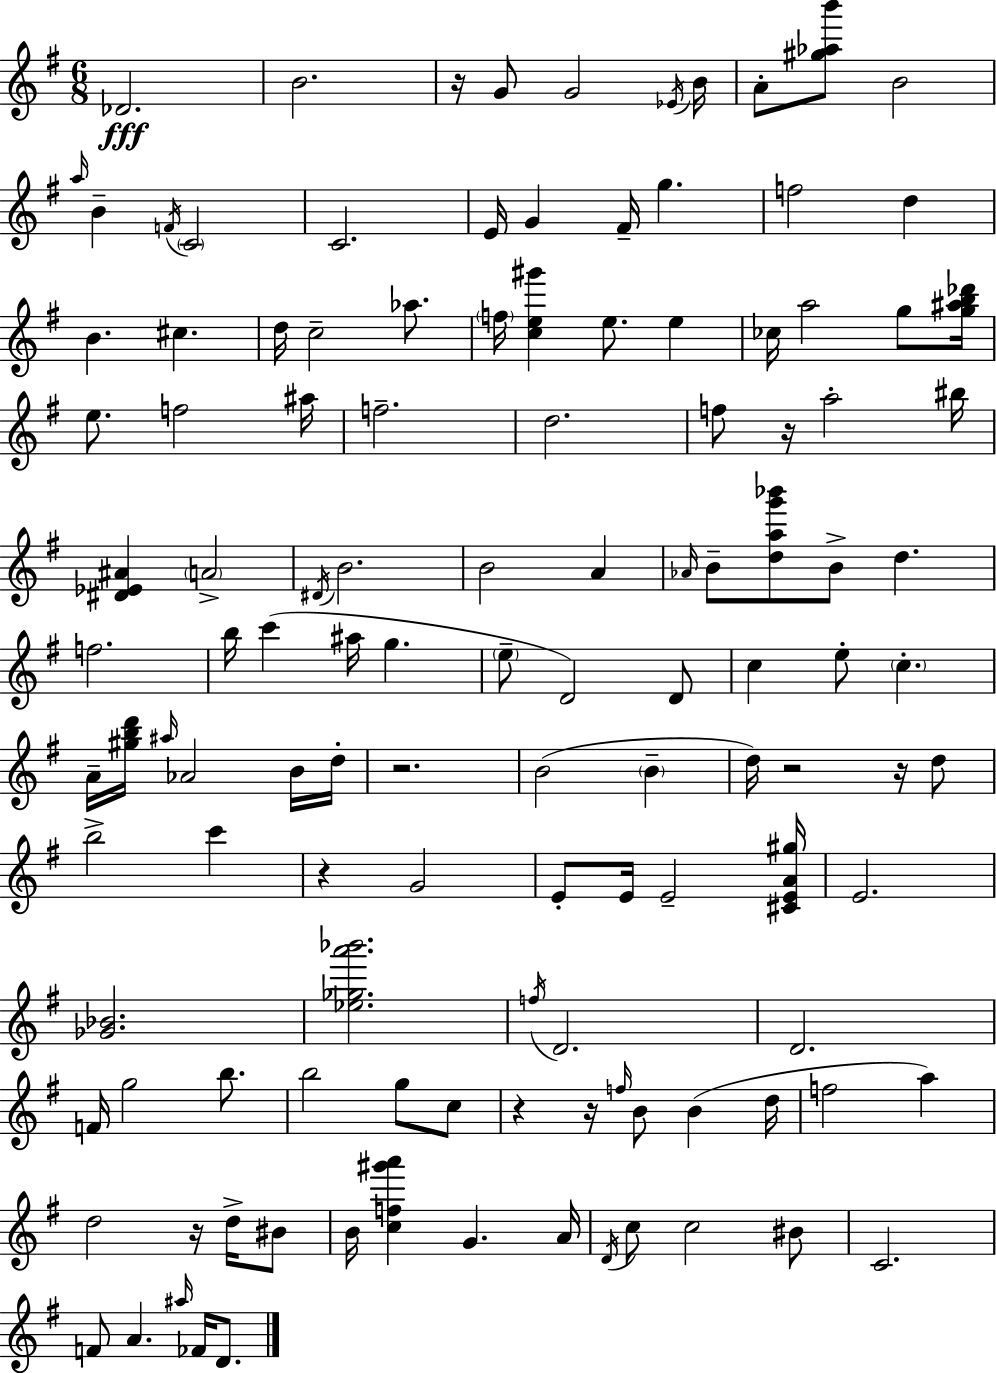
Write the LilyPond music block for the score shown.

{
  \clef treble
  \numericTimeSignature
  \time 6/8
  \key g \major
  des'2.\fff | b'2. | r16 g'8 g'2 \acciaccatura { ees'16 } b'16 | a'8-. <gis'' aes'' b'''>8 b'2 | \break \grace { a''16 } b'4-- \acciaccatura { f'16 } \parenthesize c'2 | c'2. | e'16 g'4 fis'16-- g''4. | f''2 d''4 | \break b'4. cis''4. | d''16 c''2-- aes''8. | \parenthesize f''16 <c'' e'' gis'''>4 e''8. e''4 | ces''16 a''2 g''8 <g'' ais'' b'' des'''>16 | \break e''8. f''2 ais''16 | f''2.-- | d''2. | f''8 r16 a''2-. bis''16 | \break <dis' ees' ais'>4 \parenthesize a'2-> | \acciaccatura { dis'16 } b'2. | b'2 a'4 | \grace { aes'16 } b'8-- <d'' a'' g''' bes'''>8 b'8-> d''4. | \break f''2. | b''16 c'''4( ais''16 g''4. | \parenthesize e''8-- d'2) d'8 | c''4 e''8-. \parenthesize c''4.-. | \break a'16-- <gis'' b'' d'''>16 \grace { ais''16 } aes'2 b'16 d''16-. | r2. | b'2( \parenthesize b'4-- | d''16) r2 r16 d''8 | \break b''2-> c'''4 | r4 g'2 | e'8-. e'16 e'2-- <cis' e' a' gis''>16 | e'2. | \break <ges' bes'>2. | <ees'' ges'' a''' bes'''>2. | \acciaccatura { f''16 } d'2. | d'2. | \break f'16 g''2 b''8. | b''2 g''8 c''8 | r4 r16 \grace { f''16 } b'8 b'4( d''16 | f''2 a''4) | \break d''2 r16 d''16-> bis'8 | b'16 <c'' f'' gis''' a'''>4 g'4. a'16 | \acciaccatura { d'16 } c''8 c''2 bis'8 | c'2. | \break f'8 a'4. \grace { ais''16 } fes'16 d'8. | \bar "|."
}